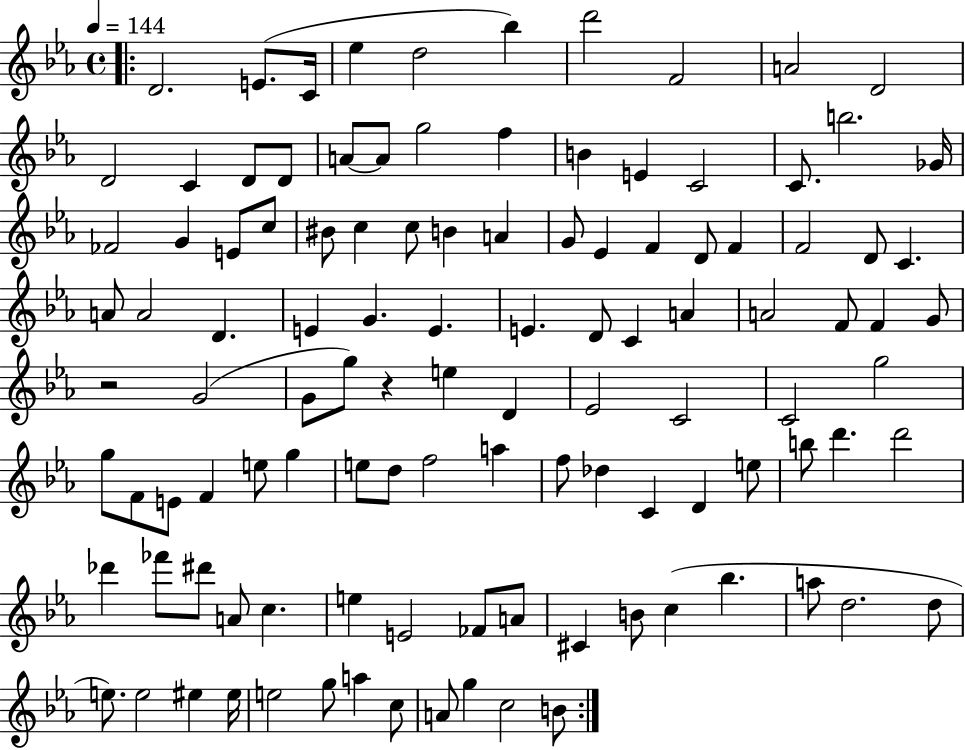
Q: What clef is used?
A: treble